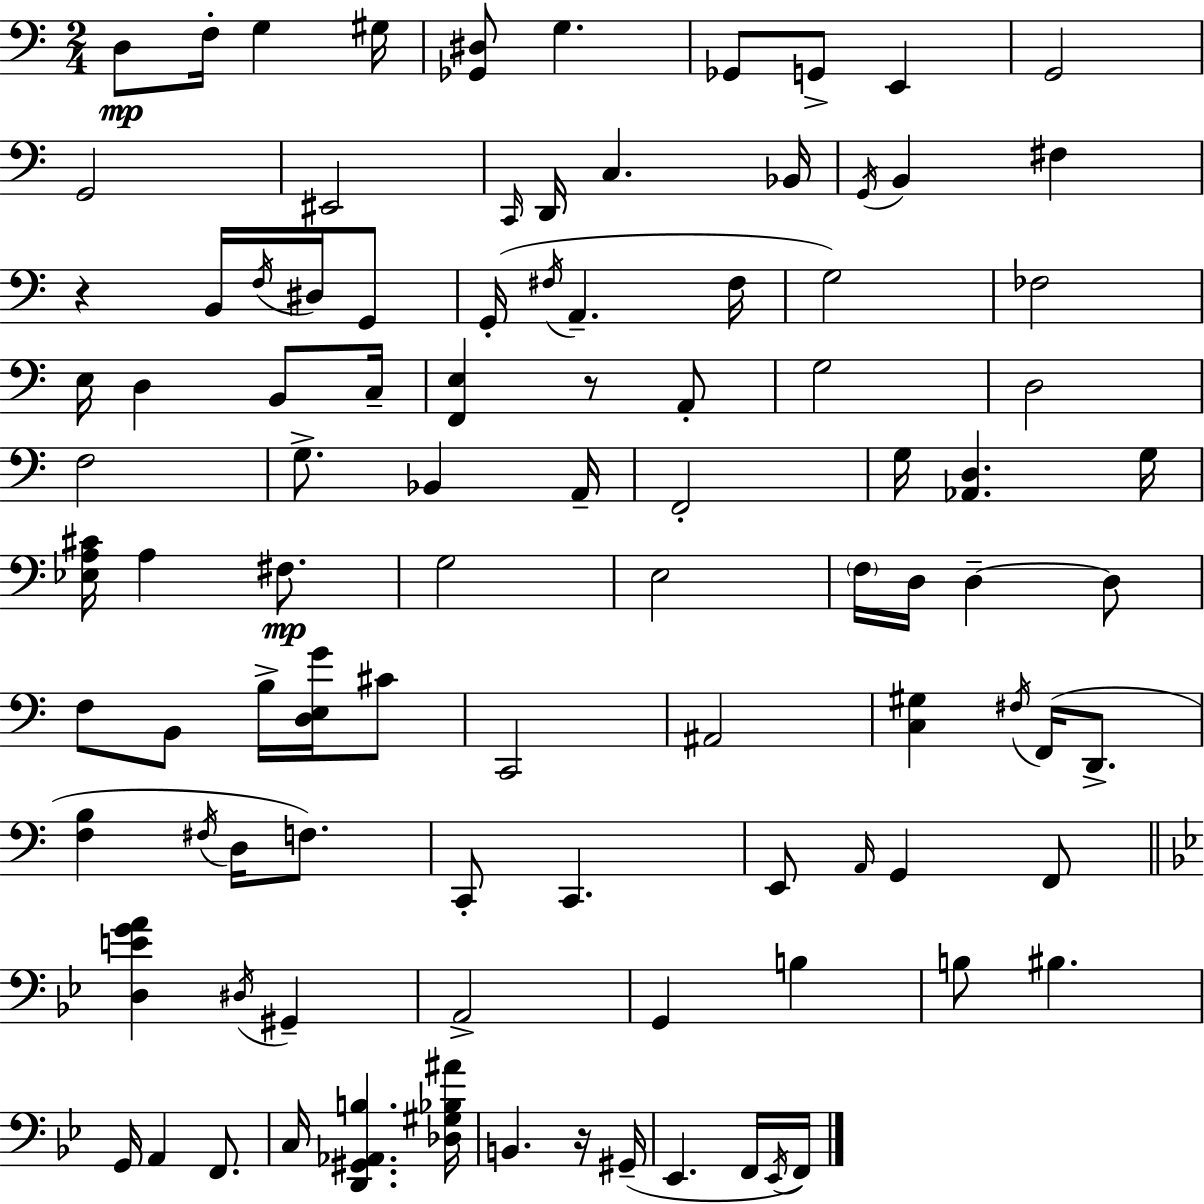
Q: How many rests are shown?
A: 3